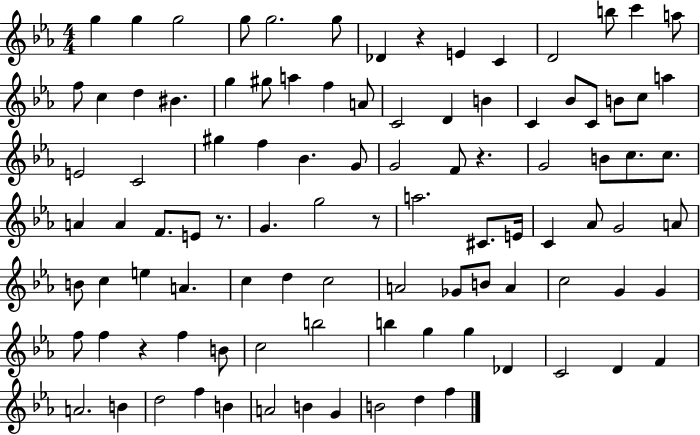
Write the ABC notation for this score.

X:1
T:
M:4/4
L:1/8
K:Eb
g2 g2 g4 | g g6 g | _D2 z2 =E2 C2 | D4 =b c'2 =a |
f c2 d2 ^B3 | g2 ^g =a2 f2 =A | C4 D2 =B2 | C2 B C =B c =a2 |
=E4 C4 | ^g2 f2 B3 =G | G4 F z3 | G4 =B c3/2 c3/2 |
=A2 =A2 F3/2 =E z3/2 | G3 g4 z | =a6 ^C3/2 =E/2 | C2 A G4 =A |
=B c2 =e2 =A3 | c2 d2 c4 | =A4 _G =B =A2 | c4 G2 G2 |
f f2 z2 f2 =B | c4 =b4 | =b2 g2 g2 _D2 | C4 D2 F2 |
=A6 =B2 | d4 f2 =B2 | =A4 =B2 G2 | =B4 d2 f2 |]